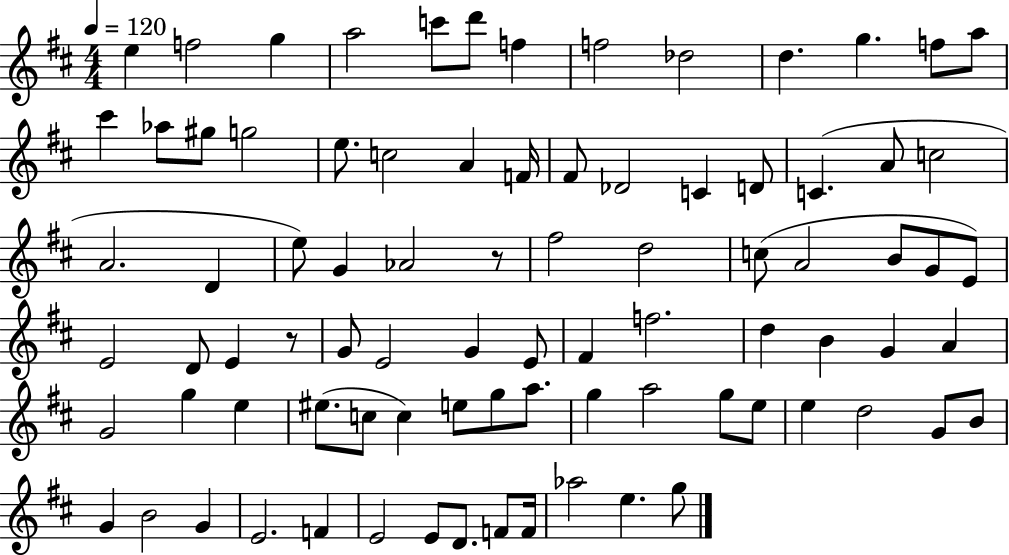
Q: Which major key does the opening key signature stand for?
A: D major